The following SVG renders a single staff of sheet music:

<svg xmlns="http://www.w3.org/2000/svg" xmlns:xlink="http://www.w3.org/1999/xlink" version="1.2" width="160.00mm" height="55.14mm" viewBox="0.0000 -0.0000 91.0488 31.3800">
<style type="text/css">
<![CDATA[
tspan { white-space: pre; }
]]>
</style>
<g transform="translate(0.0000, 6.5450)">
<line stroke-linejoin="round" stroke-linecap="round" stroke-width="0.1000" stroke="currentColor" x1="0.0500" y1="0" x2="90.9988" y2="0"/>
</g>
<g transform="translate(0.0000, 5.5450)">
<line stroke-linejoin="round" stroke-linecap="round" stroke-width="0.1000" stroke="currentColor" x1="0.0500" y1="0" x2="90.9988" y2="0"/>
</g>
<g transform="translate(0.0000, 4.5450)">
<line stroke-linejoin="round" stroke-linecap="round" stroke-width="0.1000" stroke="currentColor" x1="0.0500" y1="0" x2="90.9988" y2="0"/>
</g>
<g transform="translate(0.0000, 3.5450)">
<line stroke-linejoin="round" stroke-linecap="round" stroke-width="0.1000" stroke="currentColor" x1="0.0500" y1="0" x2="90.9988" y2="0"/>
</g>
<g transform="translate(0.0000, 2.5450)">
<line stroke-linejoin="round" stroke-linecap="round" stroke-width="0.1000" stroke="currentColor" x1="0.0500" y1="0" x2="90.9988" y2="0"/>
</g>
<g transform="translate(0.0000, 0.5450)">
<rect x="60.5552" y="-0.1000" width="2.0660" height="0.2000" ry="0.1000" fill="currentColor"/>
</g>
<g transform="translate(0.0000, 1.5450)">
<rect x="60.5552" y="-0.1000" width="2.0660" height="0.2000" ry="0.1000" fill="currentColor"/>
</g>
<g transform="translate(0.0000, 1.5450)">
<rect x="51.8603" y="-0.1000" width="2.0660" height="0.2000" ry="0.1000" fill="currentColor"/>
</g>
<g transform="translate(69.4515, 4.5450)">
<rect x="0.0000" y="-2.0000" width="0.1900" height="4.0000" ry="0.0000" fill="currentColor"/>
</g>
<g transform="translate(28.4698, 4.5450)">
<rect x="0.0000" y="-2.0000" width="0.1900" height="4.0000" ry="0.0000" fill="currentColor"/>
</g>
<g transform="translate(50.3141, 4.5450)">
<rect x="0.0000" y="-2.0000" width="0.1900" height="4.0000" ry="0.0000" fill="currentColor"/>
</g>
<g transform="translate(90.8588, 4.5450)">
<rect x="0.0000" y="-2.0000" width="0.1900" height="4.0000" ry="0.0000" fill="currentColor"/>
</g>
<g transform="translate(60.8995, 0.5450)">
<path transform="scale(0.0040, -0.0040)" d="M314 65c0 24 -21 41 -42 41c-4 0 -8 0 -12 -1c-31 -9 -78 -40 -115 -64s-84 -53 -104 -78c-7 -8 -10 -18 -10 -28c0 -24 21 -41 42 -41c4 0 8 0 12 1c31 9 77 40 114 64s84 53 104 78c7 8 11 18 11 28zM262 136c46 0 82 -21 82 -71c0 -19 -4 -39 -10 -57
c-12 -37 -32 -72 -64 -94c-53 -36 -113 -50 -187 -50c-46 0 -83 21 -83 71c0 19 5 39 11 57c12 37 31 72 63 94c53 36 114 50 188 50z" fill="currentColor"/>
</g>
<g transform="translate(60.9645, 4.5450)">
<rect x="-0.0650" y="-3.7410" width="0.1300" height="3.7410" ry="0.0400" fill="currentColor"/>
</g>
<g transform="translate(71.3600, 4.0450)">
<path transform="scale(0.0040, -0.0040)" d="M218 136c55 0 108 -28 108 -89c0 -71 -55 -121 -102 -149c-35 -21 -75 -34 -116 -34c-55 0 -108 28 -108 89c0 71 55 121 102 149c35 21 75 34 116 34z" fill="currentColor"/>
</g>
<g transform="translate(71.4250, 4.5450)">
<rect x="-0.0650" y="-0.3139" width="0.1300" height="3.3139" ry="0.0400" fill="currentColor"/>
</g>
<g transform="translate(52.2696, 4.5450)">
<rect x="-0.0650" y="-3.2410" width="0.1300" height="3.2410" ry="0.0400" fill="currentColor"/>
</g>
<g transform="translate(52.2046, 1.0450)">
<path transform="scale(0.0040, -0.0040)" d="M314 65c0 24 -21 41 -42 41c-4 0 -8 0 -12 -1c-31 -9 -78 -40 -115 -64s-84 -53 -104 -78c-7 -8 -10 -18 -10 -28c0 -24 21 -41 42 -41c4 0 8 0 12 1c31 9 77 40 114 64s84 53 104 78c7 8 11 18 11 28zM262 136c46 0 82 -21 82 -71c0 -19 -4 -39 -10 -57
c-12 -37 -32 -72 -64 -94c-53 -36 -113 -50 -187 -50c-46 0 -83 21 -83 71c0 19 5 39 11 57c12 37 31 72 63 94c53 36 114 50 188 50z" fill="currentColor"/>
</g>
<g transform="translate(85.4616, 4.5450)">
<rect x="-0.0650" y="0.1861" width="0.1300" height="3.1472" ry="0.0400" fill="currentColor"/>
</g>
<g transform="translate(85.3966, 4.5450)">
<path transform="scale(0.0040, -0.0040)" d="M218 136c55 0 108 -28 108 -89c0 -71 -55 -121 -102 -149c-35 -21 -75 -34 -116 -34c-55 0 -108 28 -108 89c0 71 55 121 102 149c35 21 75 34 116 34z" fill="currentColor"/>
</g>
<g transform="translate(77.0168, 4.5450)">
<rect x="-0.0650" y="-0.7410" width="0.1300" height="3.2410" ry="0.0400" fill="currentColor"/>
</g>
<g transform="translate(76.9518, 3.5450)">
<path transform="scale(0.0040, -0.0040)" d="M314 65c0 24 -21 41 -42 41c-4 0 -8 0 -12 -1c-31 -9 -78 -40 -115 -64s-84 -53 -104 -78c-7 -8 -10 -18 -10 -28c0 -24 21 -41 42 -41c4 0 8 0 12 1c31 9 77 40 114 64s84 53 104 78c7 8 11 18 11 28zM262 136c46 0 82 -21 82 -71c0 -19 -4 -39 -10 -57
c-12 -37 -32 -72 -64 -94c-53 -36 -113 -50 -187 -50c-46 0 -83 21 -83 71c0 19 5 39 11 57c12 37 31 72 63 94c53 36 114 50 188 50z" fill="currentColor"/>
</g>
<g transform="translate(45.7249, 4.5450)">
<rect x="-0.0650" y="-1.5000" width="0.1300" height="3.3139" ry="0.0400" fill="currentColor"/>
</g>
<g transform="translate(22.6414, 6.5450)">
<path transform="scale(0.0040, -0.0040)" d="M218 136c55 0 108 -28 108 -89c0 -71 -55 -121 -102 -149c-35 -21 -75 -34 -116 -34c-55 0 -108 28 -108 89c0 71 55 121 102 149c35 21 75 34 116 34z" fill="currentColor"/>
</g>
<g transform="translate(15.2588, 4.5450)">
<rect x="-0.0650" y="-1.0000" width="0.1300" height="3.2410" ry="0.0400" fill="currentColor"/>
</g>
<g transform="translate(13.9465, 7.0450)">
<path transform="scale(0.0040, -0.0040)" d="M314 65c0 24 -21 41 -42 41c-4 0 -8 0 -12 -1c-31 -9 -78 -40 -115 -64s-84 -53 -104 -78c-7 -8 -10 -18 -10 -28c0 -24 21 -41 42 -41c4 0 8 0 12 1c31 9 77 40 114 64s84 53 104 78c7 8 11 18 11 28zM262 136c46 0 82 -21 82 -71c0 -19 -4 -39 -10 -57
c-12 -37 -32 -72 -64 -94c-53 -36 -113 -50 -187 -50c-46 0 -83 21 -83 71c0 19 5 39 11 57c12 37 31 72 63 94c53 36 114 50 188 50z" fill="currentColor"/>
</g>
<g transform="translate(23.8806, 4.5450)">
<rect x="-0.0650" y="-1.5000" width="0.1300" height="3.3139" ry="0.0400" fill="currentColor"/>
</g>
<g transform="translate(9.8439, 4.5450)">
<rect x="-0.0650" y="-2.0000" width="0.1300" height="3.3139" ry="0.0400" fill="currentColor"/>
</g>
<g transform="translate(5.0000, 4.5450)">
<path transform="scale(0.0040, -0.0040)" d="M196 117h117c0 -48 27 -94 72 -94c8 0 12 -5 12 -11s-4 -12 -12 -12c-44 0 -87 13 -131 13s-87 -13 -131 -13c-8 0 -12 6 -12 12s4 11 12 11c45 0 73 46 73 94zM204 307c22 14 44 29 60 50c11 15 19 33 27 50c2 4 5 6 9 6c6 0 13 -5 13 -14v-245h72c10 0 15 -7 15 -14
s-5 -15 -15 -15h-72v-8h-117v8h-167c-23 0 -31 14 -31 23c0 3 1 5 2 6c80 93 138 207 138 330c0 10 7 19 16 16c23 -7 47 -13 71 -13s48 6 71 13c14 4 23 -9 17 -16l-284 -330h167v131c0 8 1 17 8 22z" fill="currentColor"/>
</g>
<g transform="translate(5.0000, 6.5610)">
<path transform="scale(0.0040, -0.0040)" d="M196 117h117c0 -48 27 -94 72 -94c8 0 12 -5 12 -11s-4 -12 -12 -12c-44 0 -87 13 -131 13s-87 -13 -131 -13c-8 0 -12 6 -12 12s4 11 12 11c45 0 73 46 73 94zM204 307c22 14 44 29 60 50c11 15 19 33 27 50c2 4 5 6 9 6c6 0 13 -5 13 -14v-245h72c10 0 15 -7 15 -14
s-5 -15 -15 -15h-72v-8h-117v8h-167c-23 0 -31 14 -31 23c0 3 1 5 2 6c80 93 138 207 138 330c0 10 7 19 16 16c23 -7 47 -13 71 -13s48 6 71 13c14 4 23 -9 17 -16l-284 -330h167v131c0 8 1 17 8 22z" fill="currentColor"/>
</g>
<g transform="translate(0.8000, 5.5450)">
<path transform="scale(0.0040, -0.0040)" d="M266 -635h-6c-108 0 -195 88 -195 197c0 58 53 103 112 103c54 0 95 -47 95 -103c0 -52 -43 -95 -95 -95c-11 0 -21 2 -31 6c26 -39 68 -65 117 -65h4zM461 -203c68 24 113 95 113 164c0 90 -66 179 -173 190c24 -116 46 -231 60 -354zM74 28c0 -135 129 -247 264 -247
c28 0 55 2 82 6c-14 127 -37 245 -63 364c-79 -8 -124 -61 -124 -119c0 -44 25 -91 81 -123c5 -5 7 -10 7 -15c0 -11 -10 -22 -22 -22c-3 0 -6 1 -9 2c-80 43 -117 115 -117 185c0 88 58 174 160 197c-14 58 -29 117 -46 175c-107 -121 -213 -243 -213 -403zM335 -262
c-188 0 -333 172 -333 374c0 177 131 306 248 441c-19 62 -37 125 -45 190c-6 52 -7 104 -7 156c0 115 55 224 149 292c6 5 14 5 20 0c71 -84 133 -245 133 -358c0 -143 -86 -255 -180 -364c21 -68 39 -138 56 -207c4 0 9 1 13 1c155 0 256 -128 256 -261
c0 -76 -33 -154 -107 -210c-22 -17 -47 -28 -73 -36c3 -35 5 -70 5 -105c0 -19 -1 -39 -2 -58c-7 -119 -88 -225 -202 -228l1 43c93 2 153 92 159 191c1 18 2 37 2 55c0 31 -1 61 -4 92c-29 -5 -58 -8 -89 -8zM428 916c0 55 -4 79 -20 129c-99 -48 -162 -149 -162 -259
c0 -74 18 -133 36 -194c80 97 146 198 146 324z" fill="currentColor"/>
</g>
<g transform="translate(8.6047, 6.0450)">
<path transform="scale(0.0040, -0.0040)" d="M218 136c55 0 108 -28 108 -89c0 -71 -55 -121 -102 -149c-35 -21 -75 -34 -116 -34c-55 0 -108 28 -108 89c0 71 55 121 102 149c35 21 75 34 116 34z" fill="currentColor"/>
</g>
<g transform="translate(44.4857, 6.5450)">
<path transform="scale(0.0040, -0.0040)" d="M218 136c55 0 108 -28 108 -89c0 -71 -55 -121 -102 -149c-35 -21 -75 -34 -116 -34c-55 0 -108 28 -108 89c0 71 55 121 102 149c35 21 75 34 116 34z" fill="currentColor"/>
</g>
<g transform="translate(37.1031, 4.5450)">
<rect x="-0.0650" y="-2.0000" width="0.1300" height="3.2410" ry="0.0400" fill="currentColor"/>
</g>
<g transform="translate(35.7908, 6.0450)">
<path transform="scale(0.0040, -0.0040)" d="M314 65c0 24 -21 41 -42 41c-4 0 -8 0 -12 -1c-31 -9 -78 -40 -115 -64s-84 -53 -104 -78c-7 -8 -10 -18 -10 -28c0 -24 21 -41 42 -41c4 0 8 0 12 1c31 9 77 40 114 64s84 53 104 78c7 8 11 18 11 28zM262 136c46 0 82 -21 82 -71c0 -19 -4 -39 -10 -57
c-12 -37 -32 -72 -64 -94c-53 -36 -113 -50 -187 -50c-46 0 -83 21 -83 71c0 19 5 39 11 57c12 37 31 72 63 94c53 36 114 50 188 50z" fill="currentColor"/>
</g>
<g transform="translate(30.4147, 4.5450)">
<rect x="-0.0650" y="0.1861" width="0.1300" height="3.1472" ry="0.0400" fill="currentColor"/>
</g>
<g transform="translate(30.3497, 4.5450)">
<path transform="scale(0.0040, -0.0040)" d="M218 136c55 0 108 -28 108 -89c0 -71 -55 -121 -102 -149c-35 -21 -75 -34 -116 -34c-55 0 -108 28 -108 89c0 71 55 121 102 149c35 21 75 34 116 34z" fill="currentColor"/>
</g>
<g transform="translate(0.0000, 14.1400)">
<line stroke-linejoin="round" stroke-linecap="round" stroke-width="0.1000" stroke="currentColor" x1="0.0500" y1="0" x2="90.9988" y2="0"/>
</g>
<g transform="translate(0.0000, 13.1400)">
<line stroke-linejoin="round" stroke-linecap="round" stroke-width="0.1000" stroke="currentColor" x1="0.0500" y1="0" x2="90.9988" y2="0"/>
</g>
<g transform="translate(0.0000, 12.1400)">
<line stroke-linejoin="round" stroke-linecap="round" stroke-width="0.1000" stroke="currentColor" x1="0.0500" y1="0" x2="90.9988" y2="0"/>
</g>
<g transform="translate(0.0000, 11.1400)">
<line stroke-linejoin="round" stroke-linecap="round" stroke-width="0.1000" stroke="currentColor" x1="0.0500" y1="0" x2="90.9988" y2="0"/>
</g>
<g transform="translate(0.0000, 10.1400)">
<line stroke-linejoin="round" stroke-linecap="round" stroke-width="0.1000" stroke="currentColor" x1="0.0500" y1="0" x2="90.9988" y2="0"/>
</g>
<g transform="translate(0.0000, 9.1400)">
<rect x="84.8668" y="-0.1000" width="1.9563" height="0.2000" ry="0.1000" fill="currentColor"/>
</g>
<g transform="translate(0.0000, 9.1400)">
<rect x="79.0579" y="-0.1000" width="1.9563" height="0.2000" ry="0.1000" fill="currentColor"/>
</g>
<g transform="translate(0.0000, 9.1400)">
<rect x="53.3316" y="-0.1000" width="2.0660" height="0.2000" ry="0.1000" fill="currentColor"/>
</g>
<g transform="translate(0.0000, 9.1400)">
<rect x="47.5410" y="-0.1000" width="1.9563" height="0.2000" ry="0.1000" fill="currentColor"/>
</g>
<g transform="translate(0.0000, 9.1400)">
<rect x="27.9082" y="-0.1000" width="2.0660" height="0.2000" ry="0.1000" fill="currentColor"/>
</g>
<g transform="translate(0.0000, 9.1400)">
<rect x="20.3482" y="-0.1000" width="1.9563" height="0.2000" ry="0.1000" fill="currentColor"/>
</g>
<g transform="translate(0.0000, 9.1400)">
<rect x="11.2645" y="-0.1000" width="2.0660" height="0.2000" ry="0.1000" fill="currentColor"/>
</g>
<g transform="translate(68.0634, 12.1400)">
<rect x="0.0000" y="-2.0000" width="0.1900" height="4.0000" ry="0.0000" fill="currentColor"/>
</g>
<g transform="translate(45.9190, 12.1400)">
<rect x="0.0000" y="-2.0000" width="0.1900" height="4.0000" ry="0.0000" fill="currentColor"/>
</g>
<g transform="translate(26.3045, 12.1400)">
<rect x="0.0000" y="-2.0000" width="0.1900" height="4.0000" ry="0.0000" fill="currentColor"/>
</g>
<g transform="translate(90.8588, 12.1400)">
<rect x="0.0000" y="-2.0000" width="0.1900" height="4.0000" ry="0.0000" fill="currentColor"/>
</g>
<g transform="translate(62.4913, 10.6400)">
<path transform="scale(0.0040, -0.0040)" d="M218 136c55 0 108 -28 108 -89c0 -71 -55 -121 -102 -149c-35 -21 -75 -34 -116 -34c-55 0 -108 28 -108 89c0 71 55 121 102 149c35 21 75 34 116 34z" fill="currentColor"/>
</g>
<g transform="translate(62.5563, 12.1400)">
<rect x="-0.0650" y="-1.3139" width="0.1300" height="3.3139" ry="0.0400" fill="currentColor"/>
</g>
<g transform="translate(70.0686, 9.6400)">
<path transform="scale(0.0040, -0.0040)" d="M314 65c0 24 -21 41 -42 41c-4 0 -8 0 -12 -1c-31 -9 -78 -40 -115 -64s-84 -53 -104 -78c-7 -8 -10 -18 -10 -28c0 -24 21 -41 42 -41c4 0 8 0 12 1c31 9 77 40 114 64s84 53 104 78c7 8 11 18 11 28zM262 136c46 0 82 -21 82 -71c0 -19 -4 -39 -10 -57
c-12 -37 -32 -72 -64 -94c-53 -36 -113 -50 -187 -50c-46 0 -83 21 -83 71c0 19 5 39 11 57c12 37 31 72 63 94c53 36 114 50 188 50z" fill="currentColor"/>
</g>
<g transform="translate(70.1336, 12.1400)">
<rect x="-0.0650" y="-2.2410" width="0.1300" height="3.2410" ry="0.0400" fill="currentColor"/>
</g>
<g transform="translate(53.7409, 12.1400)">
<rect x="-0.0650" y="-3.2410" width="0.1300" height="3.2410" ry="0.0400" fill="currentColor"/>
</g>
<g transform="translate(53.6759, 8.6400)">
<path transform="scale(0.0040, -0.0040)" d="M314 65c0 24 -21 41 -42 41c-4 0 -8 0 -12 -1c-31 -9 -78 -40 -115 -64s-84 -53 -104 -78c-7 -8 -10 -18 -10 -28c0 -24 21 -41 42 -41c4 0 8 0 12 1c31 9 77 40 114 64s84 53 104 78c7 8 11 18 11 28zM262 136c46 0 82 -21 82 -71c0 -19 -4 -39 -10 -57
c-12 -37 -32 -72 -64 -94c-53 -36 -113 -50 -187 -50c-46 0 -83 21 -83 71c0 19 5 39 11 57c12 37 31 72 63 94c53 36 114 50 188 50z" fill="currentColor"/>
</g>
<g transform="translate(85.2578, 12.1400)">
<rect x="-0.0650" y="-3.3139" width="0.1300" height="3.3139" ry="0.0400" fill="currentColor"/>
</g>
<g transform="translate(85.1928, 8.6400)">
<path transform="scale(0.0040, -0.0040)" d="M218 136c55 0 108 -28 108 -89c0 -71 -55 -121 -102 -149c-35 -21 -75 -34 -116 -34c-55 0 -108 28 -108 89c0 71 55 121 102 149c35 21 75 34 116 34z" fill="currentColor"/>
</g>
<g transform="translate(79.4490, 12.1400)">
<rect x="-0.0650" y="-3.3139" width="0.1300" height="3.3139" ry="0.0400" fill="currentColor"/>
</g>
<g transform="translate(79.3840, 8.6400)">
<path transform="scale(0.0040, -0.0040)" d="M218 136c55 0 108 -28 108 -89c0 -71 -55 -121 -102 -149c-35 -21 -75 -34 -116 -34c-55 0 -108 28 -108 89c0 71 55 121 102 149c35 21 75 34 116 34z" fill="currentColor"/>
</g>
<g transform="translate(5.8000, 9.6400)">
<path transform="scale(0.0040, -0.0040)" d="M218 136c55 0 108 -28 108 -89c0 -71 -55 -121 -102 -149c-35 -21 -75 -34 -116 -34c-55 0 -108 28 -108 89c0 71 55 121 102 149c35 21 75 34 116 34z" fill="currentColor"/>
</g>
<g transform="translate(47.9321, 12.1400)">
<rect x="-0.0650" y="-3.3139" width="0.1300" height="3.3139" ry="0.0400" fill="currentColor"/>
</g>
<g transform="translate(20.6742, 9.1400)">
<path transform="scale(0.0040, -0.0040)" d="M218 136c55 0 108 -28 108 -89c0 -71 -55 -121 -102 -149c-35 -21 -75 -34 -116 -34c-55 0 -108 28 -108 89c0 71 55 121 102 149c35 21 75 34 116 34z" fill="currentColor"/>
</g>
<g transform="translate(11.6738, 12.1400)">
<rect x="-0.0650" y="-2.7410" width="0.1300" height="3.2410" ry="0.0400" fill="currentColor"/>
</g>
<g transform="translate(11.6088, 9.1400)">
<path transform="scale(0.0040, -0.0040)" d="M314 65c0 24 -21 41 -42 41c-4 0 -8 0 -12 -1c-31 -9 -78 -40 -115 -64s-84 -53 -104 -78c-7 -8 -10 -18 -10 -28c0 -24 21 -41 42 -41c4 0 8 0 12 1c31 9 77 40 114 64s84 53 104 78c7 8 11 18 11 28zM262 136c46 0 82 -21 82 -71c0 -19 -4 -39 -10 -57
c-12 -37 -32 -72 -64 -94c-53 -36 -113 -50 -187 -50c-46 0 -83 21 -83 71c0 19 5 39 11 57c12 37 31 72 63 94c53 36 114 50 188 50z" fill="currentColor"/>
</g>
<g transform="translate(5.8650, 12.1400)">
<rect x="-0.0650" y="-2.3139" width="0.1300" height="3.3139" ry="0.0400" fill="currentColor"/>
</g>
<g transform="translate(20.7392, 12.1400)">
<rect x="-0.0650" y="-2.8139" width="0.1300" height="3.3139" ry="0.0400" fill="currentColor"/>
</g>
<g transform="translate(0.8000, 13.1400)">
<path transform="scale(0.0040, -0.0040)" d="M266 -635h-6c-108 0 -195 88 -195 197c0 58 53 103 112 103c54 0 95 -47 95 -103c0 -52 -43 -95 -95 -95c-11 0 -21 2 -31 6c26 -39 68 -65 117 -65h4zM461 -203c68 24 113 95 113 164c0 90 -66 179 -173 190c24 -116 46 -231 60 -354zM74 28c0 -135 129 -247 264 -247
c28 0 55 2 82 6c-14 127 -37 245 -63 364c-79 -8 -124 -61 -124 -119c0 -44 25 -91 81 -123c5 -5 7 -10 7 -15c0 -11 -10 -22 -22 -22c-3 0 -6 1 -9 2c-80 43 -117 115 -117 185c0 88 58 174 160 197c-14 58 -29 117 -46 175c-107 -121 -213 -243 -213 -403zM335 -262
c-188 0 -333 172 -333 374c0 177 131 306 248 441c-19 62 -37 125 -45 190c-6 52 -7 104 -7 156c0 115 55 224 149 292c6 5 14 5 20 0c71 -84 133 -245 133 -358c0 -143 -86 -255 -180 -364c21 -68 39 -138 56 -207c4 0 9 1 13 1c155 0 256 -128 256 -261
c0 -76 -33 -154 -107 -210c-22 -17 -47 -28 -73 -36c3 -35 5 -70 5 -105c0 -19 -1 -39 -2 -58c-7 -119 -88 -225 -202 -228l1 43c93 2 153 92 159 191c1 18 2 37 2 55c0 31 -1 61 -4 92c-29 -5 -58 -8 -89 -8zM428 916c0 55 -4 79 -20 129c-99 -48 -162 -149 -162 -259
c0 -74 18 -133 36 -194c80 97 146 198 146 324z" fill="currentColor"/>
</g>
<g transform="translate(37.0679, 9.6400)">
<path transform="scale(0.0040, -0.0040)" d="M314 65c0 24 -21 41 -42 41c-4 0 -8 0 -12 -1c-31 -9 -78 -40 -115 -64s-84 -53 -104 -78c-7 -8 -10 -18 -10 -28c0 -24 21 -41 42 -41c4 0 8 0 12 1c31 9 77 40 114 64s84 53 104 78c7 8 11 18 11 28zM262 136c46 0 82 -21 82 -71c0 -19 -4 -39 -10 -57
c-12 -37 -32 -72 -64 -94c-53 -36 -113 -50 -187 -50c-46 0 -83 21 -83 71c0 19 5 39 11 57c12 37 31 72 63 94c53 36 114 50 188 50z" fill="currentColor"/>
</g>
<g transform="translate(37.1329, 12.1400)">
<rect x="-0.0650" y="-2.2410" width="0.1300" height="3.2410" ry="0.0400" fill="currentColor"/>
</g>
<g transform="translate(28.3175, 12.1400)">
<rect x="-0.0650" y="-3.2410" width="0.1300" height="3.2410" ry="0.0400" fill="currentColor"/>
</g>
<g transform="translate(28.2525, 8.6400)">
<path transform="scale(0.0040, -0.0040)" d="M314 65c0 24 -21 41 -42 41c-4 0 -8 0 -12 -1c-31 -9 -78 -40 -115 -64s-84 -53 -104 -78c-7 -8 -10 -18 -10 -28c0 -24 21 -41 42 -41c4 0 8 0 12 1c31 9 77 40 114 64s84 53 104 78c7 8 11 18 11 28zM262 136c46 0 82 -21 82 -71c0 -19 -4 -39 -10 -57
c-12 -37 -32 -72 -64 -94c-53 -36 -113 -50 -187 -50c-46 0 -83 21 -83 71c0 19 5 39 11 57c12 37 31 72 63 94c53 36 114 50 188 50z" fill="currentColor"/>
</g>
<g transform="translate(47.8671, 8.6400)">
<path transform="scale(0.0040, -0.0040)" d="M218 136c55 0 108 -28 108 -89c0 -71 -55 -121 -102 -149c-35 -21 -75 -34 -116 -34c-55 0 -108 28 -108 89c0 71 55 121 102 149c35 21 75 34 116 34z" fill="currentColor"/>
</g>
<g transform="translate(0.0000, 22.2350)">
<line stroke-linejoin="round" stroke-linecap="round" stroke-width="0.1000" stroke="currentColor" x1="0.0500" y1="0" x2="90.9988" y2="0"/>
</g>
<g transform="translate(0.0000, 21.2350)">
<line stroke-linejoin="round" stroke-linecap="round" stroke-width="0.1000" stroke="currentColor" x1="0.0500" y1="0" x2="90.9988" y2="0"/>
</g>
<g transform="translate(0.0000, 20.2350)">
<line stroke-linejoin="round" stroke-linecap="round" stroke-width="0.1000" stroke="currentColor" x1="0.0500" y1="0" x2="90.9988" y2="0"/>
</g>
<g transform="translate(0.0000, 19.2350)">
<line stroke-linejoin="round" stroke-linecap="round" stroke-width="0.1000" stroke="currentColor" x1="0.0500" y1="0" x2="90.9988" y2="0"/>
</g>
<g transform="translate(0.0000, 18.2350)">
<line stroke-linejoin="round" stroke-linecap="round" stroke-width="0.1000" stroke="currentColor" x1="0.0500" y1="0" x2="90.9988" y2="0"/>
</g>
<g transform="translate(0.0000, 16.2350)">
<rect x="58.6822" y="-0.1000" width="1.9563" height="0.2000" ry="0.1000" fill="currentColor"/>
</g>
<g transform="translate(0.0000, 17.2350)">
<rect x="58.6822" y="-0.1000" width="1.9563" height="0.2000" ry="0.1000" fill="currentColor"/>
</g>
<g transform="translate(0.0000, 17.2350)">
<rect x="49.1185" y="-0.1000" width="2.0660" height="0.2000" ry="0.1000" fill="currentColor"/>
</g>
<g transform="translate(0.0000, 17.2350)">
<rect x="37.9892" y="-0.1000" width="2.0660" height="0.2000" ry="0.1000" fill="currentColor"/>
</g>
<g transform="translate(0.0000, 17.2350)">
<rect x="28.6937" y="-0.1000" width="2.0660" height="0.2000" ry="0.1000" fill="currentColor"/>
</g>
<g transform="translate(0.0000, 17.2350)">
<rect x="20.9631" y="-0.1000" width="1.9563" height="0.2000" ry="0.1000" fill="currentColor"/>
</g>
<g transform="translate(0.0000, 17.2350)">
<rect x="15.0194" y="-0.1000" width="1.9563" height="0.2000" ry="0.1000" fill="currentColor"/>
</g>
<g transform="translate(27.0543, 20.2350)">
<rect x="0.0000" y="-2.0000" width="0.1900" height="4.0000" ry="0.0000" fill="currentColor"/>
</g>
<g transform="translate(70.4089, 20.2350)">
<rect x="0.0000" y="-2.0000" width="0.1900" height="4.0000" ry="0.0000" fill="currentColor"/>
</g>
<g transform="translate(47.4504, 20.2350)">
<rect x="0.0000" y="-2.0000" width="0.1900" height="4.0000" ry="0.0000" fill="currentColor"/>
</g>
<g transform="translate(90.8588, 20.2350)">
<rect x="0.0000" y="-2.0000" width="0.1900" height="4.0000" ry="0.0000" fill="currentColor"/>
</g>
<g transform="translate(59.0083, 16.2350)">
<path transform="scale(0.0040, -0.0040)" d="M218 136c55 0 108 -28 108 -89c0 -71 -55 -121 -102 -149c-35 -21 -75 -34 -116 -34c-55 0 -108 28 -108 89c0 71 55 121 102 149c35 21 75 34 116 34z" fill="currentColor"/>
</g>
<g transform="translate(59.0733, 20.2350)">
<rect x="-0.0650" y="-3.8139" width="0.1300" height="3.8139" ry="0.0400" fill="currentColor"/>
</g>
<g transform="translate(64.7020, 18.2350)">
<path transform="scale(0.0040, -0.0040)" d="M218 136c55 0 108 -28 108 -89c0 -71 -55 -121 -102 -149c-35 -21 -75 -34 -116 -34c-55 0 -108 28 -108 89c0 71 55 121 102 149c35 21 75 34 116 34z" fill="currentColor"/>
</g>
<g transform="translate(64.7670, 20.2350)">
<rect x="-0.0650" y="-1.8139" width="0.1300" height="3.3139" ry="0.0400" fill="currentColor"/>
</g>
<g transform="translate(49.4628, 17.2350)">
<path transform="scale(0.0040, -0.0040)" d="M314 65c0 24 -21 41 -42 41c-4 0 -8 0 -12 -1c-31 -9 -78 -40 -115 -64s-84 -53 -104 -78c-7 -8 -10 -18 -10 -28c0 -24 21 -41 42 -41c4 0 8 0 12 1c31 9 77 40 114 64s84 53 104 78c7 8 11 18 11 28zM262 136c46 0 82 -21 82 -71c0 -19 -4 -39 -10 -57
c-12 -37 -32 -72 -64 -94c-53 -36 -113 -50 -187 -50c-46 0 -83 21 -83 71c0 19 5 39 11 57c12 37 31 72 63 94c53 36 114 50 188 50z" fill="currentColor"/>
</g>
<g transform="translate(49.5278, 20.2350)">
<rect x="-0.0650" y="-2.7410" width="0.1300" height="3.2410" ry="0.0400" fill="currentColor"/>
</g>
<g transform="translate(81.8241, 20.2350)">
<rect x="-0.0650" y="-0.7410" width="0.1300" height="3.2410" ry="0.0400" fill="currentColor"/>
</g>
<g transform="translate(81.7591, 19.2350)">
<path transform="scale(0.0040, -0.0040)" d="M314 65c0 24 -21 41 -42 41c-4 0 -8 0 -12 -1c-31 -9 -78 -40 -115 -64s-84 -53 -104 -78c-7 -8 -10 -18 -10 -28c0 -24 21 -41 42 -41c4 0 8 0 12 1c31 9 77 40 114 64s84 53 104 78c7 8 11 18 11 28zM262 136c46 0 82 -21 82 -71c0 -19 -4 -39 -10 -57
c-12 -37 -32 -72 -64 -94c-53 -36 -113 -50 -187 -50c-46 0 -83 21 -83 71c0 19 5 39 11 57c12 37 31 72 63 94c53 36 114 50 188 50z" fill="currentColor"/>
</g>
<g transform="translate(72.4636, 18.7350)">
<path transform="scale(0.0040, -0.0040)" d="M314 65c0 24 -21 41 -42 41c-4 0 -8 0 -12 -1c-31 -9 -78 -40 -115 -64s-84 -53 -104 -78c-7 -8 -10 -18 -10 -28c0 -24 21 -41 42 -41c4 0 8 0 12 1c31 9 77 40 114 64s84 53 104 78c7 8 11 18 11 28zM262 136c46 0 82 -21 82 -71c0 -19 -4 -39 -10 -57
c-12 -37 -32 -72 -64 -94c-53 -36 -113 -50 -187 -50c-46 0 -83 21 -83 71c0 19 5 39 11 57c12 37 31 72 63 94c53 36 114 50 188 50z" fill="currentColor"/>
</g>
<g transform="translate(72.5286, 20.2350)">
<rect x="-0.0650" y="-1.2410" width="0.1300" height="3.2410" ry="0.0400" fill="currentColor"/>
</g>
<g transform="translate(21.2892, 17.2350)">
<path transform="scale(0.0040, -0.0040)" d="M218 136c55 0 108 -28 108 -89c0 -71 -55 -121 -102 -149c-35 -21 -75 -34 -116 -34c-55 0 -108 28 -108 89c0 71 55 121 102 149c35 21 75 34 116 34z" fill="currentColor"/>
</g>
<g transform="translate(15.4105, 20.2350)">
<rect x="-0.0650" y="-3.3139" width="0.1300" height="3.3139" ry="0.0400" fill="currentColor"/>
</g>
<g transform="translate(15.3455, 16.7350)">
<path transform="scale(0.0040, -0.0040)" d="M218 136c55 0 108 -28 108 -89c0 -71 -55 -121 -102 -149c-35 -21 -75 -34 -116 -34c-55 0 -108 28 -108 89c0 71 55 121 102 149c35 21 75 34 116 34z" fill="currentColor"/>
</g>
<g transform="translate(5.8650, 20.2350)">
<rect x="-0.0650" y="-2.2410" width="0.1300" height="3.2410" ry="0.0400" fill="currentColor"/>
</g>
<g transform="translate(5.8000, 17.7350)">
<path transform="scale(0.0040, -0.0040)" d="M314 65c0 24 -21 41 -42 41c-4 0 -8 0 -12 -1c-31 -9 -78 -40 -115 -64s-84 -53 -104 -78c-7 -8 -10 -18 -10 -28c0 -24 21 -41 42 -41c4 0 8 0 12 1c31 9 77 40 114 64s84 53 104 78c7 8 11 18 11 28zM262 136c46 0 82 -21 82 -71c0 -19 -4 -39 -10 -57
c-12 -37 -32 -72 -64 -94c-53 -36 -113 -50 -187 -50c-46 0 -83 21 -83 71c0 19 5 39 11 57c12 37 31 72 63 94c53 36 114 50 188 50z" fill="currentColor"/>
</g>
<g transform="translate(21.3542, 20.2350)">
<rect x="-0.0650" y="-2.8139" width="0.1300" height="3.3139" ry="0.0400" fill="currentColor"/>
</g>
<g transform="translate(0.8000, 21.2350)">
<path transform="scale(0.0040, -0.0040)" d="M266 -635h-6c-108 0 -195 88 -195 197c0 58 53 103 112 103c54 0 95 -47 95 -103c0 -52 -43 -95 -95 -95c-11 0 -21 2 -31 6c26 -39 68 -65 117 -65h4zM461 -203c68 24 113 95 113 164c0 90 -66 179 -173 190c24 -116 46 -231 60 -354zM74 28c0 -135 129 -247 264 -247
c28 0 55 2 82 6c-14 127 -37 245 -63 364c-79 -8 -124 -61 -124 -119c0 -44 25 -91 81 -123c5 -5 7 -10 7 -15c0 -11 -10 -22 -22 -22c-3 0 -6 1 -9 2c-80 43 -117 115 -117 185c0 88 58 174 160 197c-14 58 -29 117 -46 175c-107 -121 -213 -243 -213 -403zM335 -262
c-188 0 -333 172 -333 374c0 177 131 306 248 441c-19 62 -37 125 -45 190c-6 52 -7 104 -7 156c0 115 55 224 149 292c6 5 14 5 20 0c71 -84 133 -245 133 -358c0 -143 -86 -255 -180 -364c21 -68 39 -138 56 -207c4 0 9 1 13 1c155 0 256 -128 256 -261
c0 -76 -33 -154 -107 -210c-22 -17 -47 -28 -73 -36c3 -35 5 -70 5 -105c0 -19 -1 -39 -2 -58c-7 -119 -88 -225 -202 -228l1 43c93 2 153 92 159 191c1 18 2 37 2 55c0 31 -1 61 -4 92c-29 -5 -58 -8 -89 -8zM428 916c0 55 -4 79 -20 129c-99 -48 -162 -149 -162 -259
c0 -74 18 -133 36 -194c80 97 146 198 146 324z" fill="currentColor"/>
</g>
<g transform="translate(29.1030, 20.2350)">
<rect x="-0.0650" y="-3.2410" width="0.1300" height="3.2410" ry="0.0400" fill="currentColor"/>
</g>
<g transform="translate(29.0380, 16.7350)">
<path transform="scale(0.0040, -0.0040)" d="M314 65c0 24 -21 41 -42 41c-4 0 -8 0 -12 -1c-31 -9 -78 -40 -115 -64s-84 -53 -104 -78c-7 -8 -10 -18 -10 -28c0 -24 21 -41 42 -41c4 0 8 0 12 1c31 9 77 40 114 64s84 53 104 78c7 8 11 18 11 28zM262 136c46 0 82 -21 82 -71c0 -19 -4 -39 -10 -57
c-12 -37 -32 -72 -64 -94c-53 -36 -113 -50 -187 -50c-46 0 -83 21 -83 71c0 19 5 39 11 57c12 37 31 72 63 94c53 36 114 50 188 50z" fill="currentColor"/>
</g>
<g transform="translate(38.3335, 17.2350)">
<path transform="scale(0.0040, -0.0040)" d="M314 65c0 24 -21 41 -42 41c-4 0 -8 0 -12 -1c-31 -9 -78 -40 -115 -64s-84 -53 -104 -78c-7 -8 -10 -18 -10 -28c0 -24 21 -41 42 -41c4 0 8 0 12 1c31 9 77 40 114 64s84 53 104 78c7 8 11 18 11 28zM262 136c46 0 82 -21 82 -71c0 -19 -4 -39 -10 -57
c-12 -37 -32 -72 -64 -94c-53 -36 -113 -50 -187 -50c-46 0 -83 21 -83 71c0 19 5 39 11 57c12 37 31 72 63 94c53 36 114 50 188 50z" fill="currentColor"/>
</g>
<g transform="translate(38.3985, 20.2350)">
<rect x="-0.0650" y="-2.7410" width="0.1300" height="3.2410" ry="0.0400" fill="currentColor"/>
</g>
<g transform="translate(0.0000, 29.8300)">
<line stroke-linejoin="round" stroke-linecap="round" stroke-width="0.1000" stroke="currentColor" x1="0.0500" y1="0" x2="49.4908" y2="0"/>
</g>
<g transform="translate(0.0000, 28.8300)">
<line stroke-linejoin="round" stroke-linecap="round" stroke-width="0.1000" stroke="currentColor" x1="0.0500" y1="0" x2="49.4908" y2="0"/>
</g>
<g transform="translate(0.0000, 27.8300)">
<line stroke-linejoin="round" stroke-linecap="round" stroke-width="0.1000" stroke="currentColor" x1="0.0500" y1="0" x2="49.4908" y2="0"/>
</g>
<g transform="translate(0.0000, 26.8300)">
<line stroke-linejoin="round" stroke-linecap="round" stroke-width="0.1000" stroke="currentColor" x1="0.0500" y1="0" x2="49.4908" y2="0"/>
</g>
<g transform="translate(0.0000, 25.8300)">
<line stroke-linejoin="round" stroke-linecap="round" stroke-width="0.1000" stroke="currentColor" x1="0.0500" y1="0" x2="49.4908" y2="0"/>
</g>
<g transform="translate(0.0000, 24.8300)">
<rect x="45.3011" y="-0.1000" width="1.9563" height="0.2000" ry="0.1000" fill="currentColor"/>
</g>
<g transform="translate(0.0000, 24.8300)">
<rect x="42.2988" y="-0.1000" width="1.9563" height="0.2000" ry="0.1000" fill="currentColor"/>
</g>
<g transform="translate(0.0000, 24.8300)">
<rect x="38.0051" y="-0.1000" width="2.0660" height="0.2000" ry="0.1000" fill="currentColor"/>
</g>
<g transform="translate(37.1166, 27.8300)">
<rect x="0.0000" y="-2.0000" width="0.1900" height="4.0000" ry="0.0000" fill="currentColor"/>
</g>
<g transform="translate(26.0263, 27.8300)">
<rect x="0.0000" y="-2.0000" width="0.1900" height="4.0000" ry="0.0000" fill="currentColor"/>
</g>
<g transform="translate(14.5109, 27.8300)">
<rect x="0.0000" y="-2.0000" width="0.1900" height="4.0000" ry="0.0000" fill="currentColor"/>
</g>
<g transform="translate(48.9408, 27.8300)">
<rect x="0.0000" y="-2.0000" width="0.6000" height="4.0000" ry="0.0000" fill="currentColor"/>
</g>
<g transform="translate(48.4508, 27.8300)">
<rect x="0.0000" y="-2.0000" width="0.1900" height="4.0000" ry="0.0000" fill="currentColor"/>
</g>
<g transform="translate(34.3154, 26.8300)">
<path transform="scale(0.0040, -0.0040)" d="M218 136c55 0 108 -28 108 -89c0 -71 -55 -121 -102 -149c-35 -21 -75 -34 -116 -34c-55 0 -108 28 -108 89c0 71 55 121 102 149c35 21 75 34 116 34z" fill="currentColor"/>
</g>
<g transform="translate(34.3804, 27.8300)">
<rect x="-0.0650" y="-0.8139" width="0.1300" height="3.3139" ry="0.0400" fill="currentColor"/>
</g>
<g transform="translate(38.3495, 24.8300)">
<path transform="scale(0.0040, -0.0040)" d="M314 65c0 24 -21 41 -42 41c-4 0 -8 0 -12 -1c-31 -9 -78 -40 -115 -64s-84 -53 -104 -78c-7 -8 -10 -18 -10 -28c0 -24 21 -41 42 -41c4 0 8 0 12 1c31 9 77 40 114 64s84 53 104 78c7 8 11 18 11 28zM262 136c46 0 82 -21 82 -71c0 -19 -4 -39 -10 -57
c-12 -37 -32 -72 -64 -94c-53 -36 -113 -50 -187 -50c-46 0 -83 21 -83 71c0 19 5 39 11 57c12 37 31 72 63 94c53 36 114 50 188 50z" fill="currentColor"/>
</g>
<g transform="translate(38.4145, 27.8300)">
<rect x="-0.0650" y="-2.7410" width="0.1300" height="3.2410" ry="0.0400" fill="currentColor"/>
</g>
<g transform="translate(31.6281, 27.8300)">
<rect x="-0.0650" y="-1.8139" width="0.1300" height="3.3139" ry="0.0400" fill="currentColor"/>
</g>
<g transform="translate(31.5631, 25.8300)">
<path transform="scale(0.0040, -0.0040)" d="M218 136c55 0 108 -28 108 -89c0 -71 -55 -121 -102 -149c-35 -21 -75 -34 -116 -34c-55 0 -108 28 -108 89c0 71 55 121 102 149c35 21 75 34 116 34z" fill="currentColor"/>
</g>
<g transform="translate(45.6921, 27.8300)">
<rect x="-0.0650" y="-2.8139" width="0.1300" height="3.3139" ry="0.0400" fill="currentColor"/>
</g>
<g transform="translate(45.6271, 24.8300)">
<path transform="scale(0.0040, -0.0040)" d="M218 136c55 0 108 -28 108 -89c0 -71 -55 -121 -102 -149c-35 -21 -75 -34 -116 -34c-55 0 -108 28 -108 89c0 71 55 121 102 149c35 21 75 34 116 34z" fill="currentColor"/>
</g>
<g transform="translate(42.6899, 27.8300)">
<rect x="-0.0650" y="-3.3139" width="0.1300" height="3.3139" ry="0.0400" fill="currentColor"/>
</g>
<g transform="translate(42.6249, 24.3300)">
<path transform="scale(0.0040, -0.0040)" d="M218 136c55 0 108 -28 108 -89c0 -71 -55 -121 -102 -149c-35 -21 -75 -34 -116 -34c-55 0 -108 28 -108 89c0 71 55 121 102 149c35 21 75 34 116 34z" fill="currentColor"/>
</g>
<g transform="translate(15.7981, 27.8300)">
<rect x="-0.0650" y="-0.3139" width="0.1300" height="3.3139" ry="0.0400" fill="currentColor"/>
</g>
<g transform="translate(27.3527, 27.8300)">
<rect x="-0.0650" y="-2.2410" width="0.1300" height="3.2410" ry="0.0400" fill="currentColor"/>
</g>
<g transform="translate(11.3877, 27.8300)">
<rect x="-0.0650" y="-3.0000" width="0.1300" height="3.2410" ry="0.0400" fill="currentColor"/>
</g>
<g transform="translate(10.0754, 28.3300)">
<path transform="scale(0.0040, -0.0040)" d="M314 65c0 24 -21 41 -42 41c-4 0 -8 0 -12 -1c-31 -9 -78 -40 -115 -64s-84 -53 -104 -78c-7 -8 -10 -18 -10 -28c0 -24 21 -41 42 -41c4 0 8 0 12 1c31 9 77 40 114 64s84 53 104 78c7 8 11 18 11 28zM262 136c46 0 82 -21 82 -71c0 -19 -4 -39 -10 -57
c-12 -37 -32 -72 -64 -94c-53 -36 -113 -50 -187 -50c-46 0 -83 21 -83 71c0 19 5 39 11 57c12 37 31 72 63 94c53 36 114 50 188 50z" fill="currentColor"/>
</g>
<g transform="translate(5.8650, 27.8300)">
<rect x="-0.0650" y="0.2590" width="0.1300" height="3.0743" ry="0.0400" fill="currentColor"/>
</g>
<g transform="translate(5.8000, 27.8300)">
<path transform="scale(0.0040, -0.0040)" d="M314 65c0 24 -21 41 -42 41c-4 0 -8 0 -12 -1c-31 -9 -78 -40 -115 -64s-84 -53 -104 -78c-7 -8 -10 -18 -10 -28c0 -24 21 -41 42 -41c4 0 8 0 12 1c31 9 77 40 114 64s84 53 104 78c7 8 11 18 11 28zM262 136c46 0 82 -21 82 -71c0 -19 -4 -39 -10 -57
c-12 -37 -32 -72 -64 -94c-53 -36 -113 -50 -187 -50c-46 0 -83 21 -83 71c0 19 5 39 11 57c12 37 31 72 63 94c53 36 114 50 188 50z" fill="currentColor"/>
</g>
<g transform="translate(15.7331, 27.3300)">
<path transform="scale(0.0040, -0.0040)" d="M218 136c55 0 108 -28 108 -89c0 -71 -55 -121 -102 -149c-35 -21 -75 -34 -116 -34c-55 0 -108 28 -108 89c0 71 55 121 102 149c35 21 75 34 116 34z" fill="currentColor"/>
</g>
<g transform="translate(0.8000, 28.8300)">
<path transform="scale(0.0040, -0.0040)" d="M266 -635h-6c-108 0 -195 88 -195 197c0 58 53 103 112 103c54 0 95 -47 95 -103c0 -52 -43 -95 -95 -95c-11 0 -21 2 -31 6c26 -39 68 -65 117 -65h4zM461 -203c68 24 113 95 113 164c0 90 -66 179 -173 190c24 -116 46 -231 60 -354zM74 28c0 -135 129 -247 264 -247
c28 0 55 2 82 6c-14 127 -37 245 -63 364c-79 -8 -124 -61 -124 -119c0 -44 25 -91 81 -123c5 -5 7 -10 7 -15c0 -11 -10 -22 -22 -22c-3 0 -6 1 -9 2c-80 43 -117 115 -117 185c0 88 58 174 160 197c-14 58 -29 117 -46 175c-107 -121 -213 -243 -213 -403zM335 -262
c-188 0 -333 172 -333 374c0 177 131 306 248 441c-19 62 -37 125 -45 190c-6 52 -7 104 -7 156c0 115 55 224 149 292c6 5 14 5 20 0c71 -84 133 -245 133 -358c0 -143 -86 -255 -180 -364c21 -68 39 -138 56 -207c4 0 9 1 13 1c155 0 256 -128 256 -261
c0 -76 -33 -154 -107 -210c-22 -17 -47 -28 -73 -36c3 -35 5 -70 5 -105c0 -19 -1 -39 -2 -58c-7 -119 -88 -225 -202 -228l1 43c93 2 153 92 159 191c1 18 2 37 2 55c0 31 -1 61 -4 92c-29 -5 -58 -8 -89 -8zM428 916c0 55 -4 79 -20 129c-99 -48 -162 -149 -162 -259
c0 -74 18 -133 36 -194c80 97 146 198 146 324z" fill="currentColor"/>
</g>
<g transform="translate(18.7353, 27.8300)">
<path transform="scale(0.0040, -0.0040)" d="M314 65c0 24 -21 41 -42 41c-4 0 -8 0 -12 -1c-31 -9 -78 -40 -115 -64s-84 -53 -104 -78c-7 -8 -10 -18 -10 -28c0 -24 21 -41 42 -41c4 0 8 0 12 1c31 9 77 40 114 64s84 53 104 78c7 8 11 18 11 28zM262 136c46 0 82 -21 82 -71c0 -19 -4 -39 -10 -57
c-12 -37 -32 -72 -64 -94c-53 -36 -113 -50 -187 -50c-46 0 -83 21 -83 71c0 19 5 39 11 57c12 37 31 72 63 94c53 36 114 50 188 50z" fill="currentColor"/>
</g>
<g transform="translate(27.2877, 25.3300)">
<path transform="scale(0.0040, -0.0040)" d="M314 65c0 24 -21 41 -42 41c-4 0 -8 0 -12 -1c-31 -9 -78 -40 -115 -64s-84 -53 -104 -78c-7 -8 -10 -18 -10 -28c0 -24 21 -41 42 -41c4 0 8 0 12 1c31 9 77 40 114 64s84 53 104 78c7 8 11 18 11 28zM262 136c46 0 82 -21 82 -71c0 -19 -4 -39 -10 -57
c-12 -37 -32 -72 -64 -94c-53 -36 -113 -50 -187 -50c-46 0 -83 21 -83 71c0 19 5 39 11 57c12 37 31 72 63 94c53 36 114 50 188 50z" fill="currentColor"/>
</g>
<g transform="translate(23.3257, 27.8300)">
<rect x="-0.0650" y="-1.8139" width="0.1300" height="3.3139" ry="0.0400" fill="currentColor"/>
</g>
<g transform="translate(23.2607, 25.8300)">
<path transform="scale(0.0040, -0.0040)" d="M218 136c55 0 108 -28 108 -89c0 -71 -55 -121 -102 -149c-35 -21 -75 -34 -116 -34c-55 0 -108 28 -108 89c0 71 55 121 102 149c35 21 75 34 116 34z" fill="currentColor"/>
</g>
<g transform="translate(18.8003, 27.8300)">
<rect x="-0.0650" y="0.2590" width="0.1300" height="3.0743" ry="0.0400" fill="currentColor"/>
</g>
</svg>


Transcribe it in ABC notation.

X:1
T:
M:4/4
L:1/8
K:C
F2 D4 E2 | B2 F4 E2 | b4 c'4 | c2 d4 B2 |
g2 a4 a2 | b4 g4 | b2 b4 e2 | g4 b2 b2 |
g4 b2 a2 | b4 a4 | a4 c'2 f2 | e4 d4 |
B4 A4 | c2 B4 f2 | g4 f2 d2 | a4 b2 a2 |]